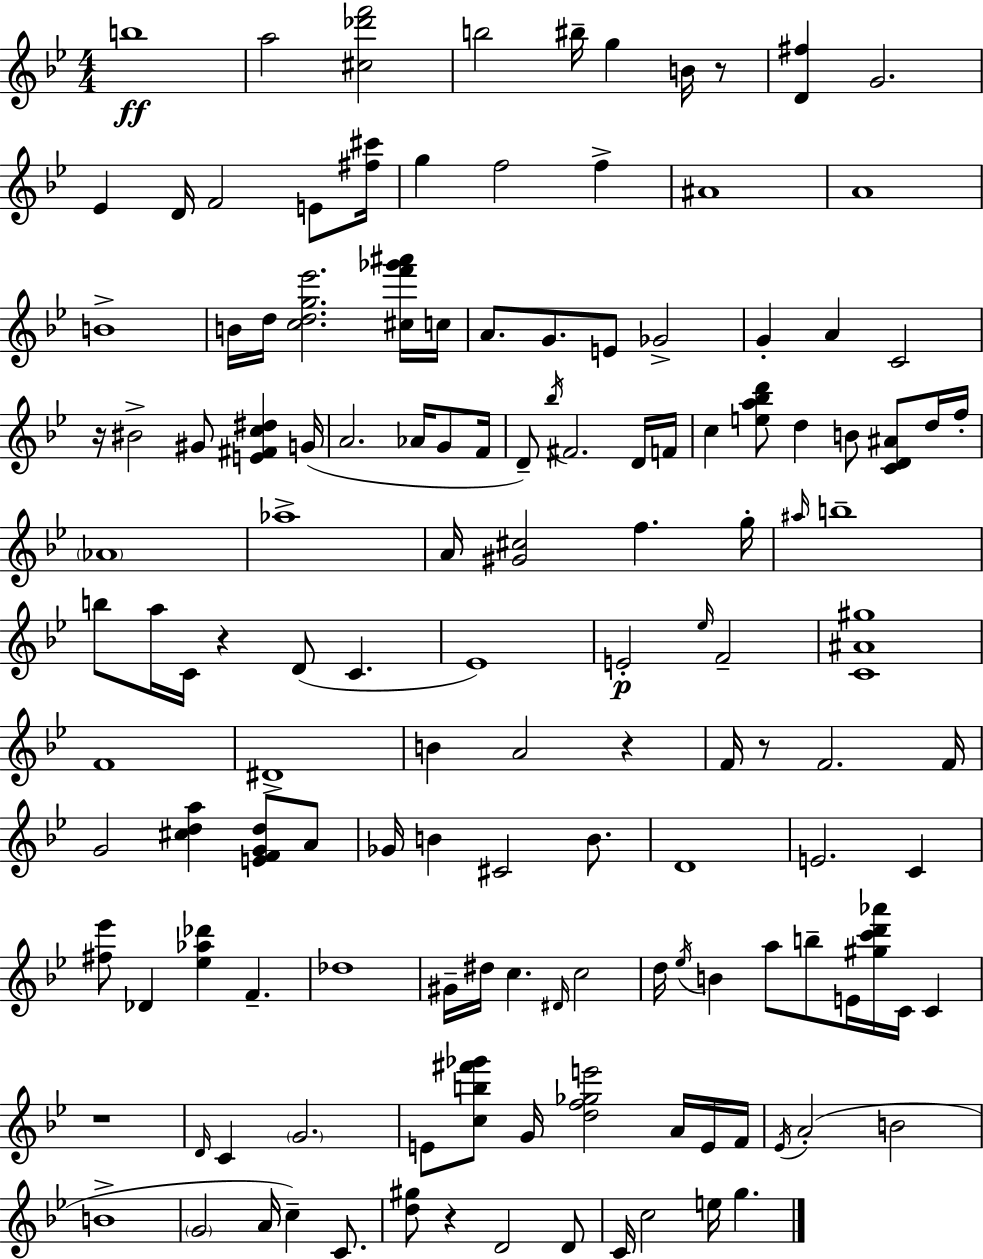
B5/w A5/h [C#5,Db6,F6]/h B5/h B#5/s G5/q B4/s R/e [D4,F#5]/q G4/h. Eb4/q D4/s F4/h E4/e [F#5,C#6]/s G5/q F5/h F5/q A#4/w A4/w B4/w B4/s D5/s [C5,D5,G5,Eb6]/h. [C#5,F6,Gb6,A#6]/s C5/s A4/e. G4/e. E4/e Gb4/h G4/q A4/q C4/h R/s B#4/h G#4/e [E4,F#4,C5,D#5]/q G4/s A4/h. Ab4/s G4/e F4/s D4/e {Bb5/s} F#4/h. D4/s F4/s C5/q [E5,A5,Bb5,D6]/e D5/q B4/e [C4,D4,A#4]/e D5/s F5/s Ab4/w Ab5/w A4/s [G#4,C#5]/h F5/q. G5/s {A#5/s} B5/w B5/e A5/s C4/s R/q D4/e C4/q. Eb4/w E4/h {Eb5/s} F4/h [C4,A#4,G#5]/w F4/w D#4/w B4/q A4/h R/q F4/s R/e F4/h. F4/s G4/h [C#5,D5,A5]/q [E4,F4,G4,D5]/e A4/e Gb4/s B4/q C#4/h B4/e. D4/w E4/h. C4/q [F#5,Eb6]/e Db4/q [Eb5,Ab5,Db6]/q F4/q. Db5/w G#4/s D#5/s C5/q. {D#4/s} C5/h D5/s {Eb5/s} B4/q A5/e B5/e E4/s [G#5,C6,D6,Ab6]/s C4/s C4/q R/w {D4/s} C4/q G4/h. E4/e [C5,B5,F#6,Gb6]/e G4/s [D5,F5,Gb5,E6]/h A4/s E4/s F4/s {Eb4/s} A4/h B4/h B4/w G4/h A4/s C5/q C4/e. [D5,G#5]/e R/q D4/h D4/e C4/s C5/h E5/s G5/q.